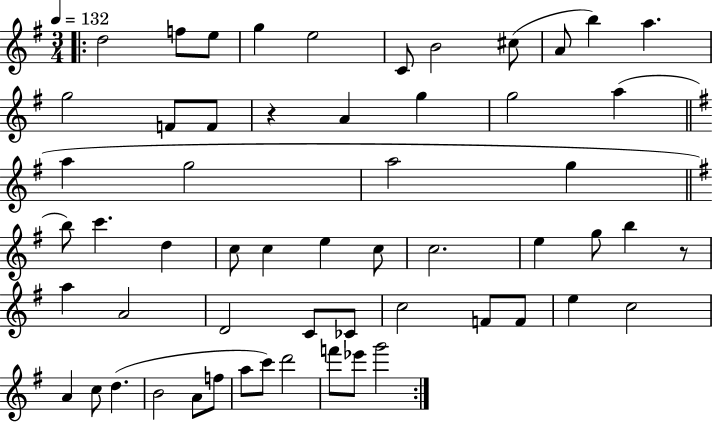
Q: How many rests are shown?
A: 2